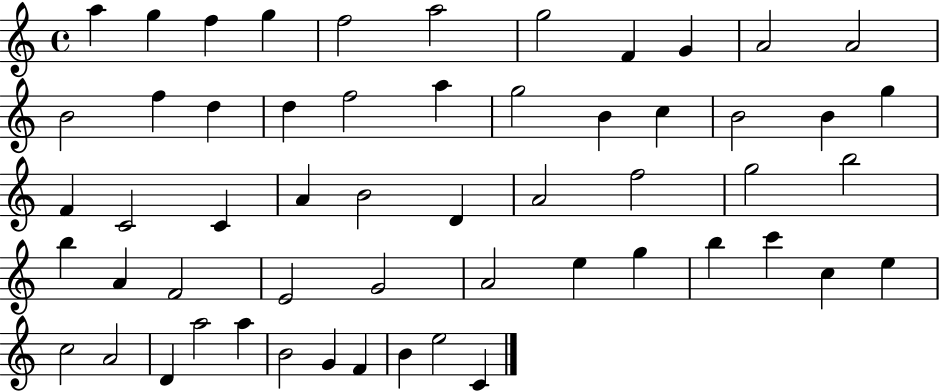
{
  \clef treble
  \time 4/4
  \defaultTimeSignature
  \key c \major
  a''4 g''4 f''4 g''4 | f''2 a''2 | g''2 f'4 g'4 | a'2 a'2 | \break b'2 f''4 d''4 | d''4 f''2 a''4 | g''2 b'4 c''4 | b'2 b'4 g''4 | \break f'4 c'2 c'4 | a'4 b'2 d'4 | a'2 f''2 | g''2 b''2 | \break b''4 a'4 f'2 | e'2 g'2 | a'2 e''4 g''4 | b''4 c'''4 c''4 e''4 | \break c''2 a'2 | d'4 a''2 a''4 | b'2 g'4 f'4 | b'4 e''2 c'4 | \break \bar "|."
}